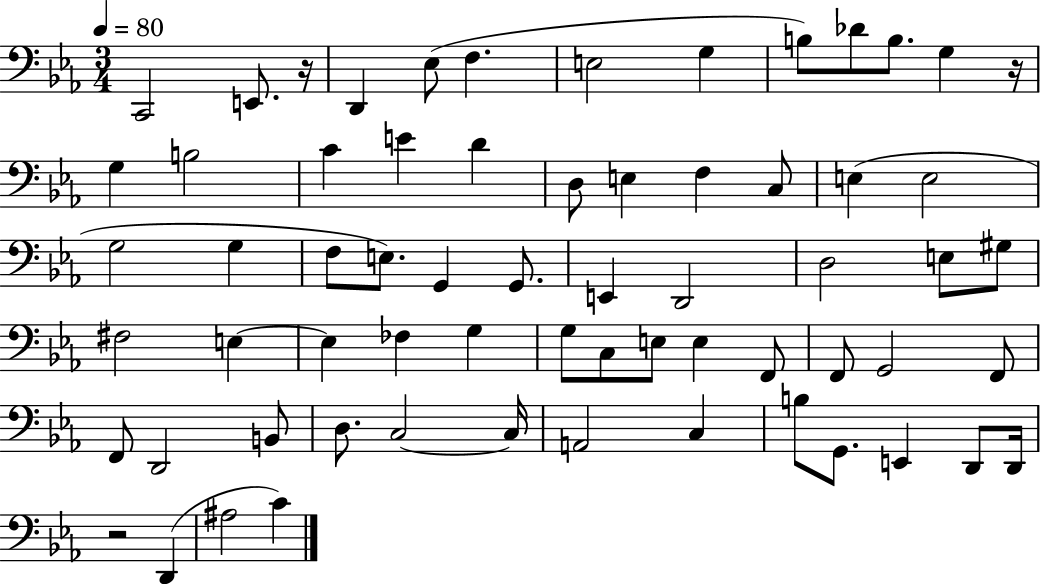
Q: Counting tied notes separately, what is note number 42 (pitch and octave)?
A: E3